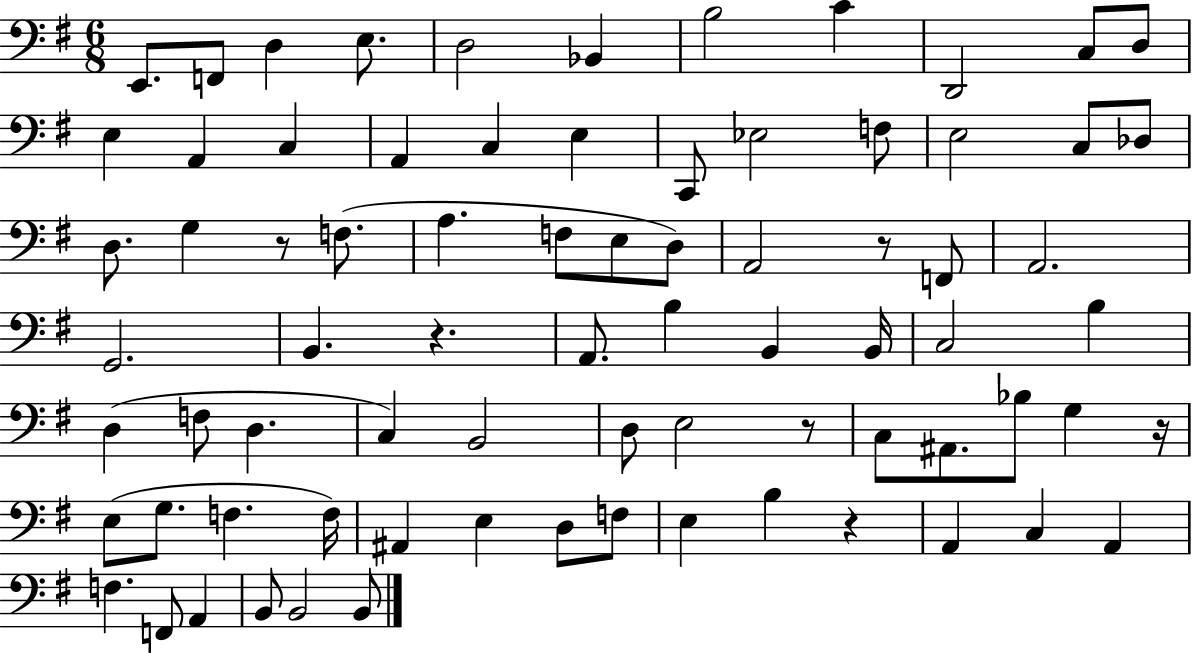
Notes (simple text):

E2/e. F2/e D3/q E3/e. D3/h Bb2/q B3/h C4/q D2/h C3/e D3/e E3/q A2/q C3/q A2/q C3/q E3/q C2/e Eb3/h F3/e E3/h C3/e Db3/e D3/e. G3/q R/e F3/e. A3/q. F3/e E3/e D3/e A2/h R/e F2/e A2/h. G2/h. B2/q. R/q. A2/e. B3/q B2/q B2/s C3/h B3/q D3/q F3/e D3/q. C3/q B2/h D3/e E3/h R/e C3/e A#2/e. Bb3/e G3/q R/s E3/e G3/e. F3/q. F3/s A#2/q E3/q D3/e F3/e E3/q B3/q R/q A2/q C3/q A2/q F3/q. F2/e A2/q B2/e B2/h B2/e